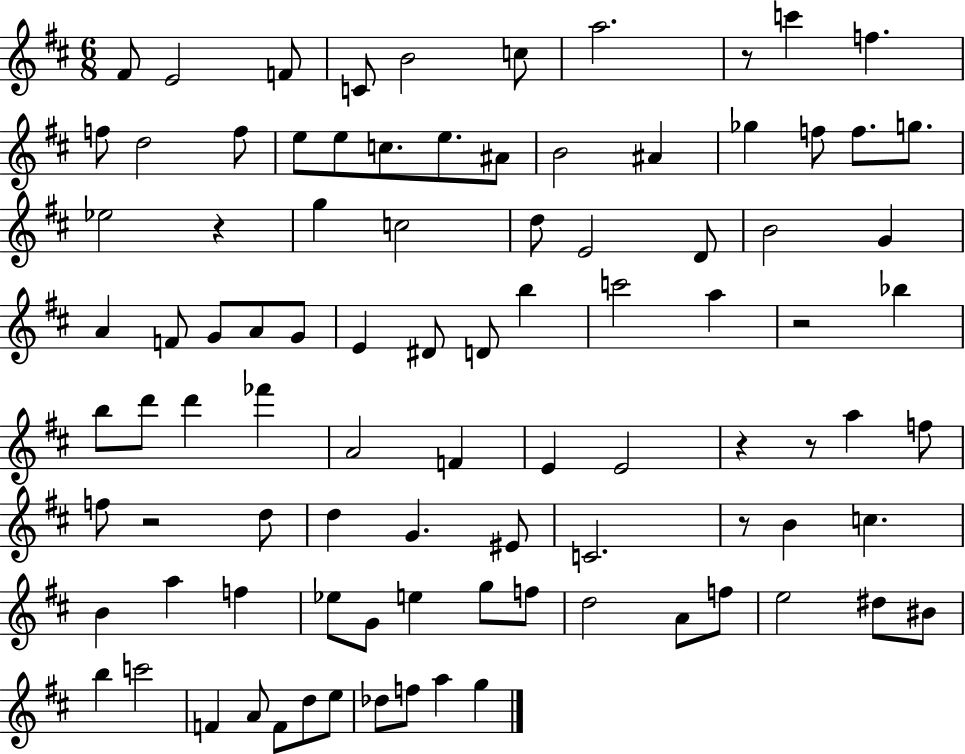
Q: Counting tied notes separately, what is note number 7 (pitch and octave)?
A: A5